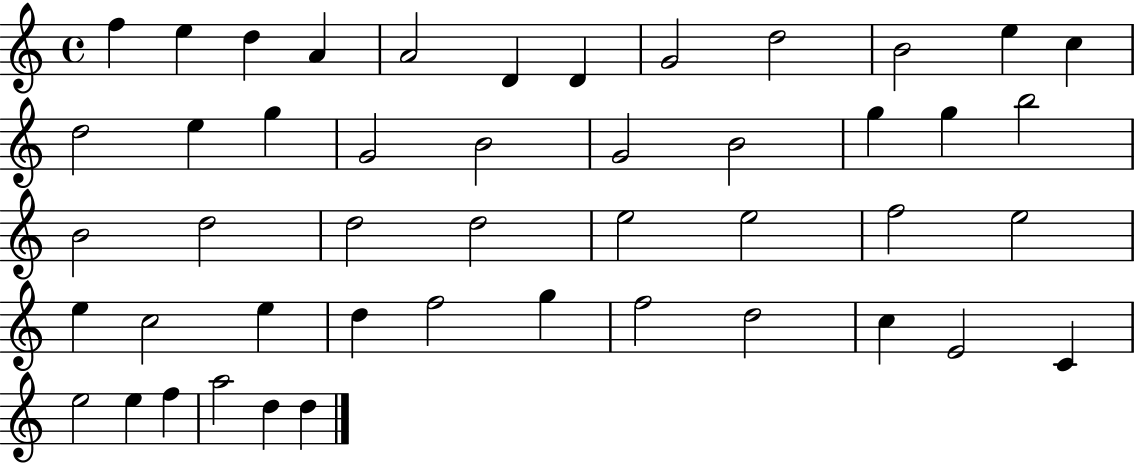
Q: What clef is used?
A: treble